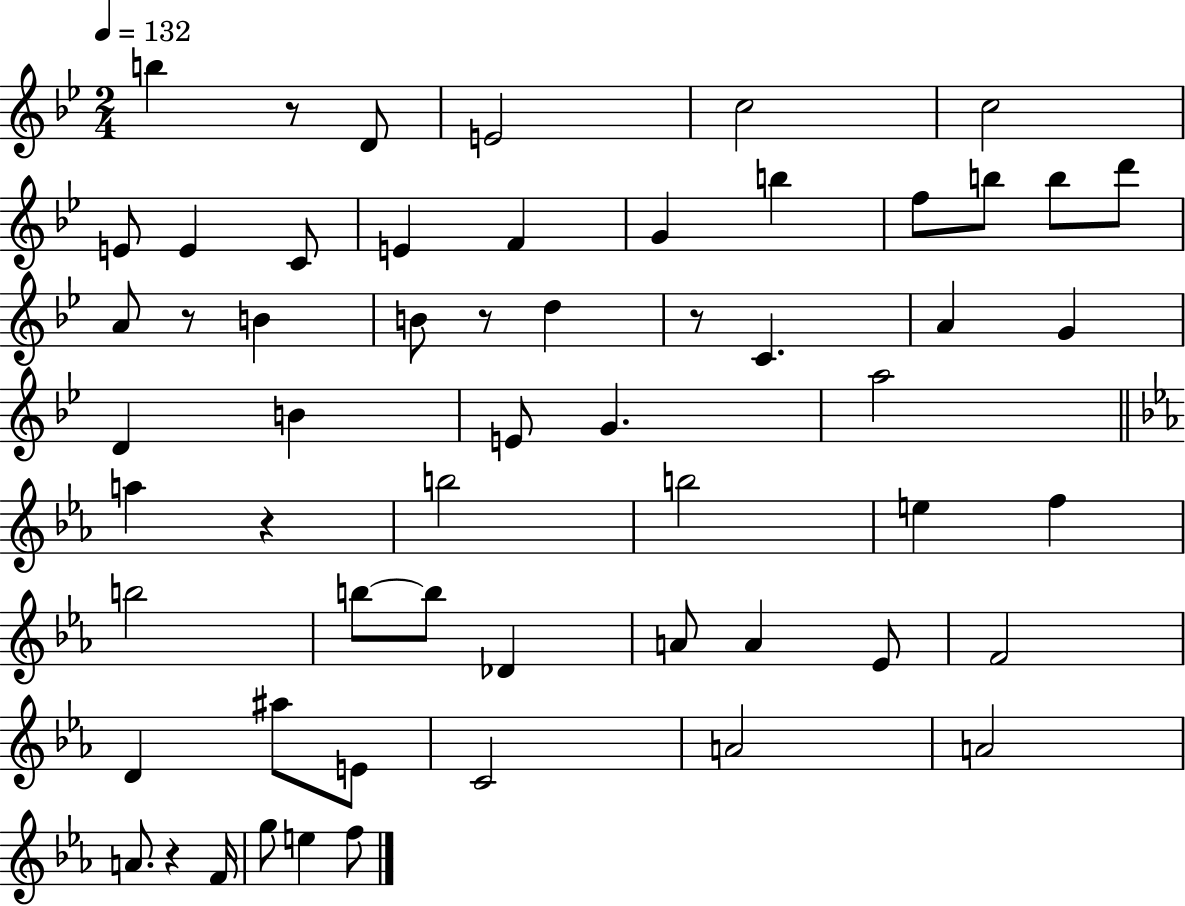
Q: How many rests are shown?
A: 6